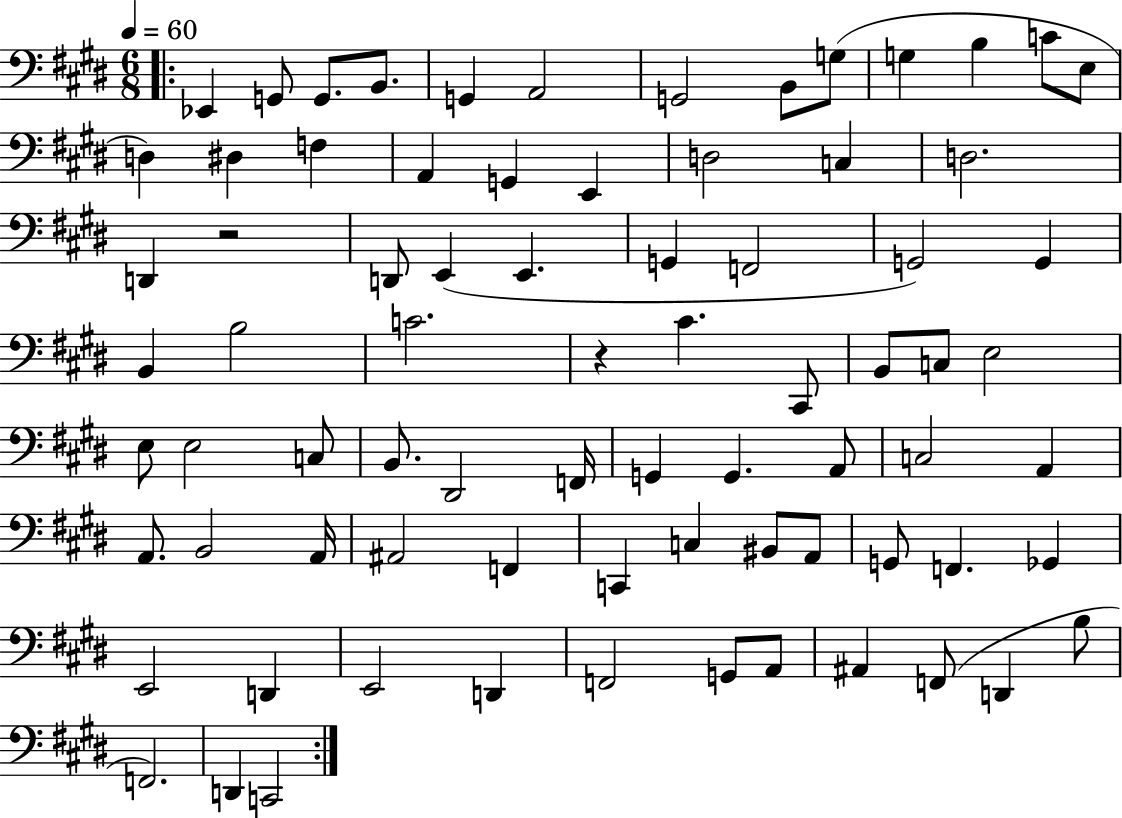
Eb2/q G2/e G2/e. B2/e. G2/q A2/h G2/h B2/e G3/e G3/q B3/q C4/e E3/e D3/q D#3/q F3/q A2/q G2/q E2/q D3/h C3/q D3/h. D2/q R/h D2/e E2/q E2/q. G2/q F2/h G2/h G2/q B2/q B3/h C4/h. R/q C#4/q. C#2/e B2/e C3/e E3/h E3/e E3/h C3/e B2/e. D#2/h F2/s G2/q G2/q. A2/e C3/h A2/q A2/e. B2/h A2/s A#2/h F2/q C2/q C3/q B#2/e A2/e G2/e F2/q. Gb2/q E2/h D2/q E2/h D2/q F2/h G2/e A2/e A#2/q F2/e D2/q B3/e F2/h. D2/q C2/h